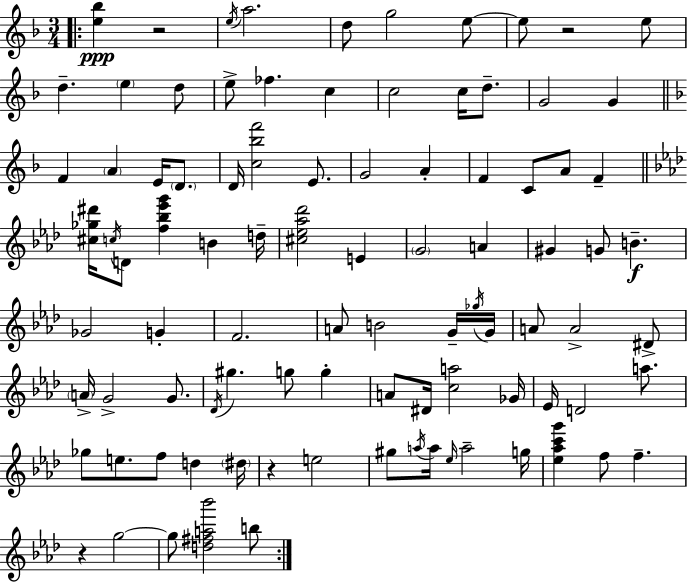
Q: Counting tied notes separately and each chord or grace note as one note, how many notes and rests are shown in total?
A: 93